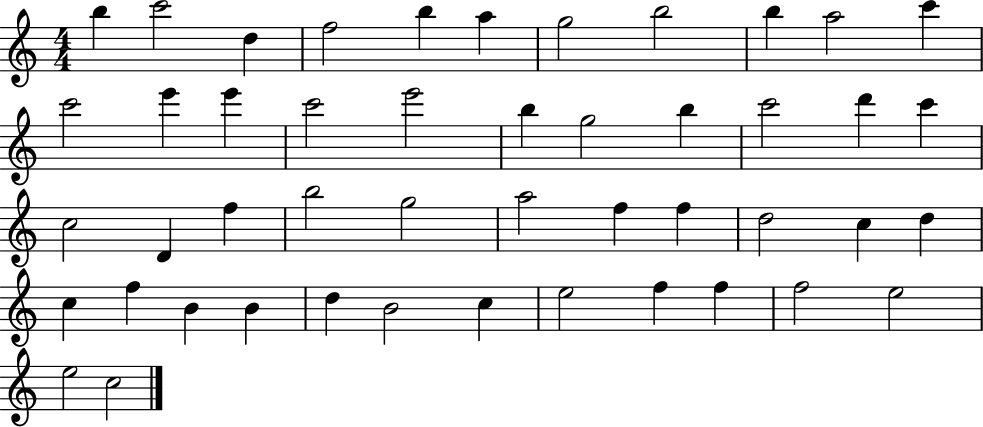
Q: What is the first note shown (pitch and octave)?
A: B5